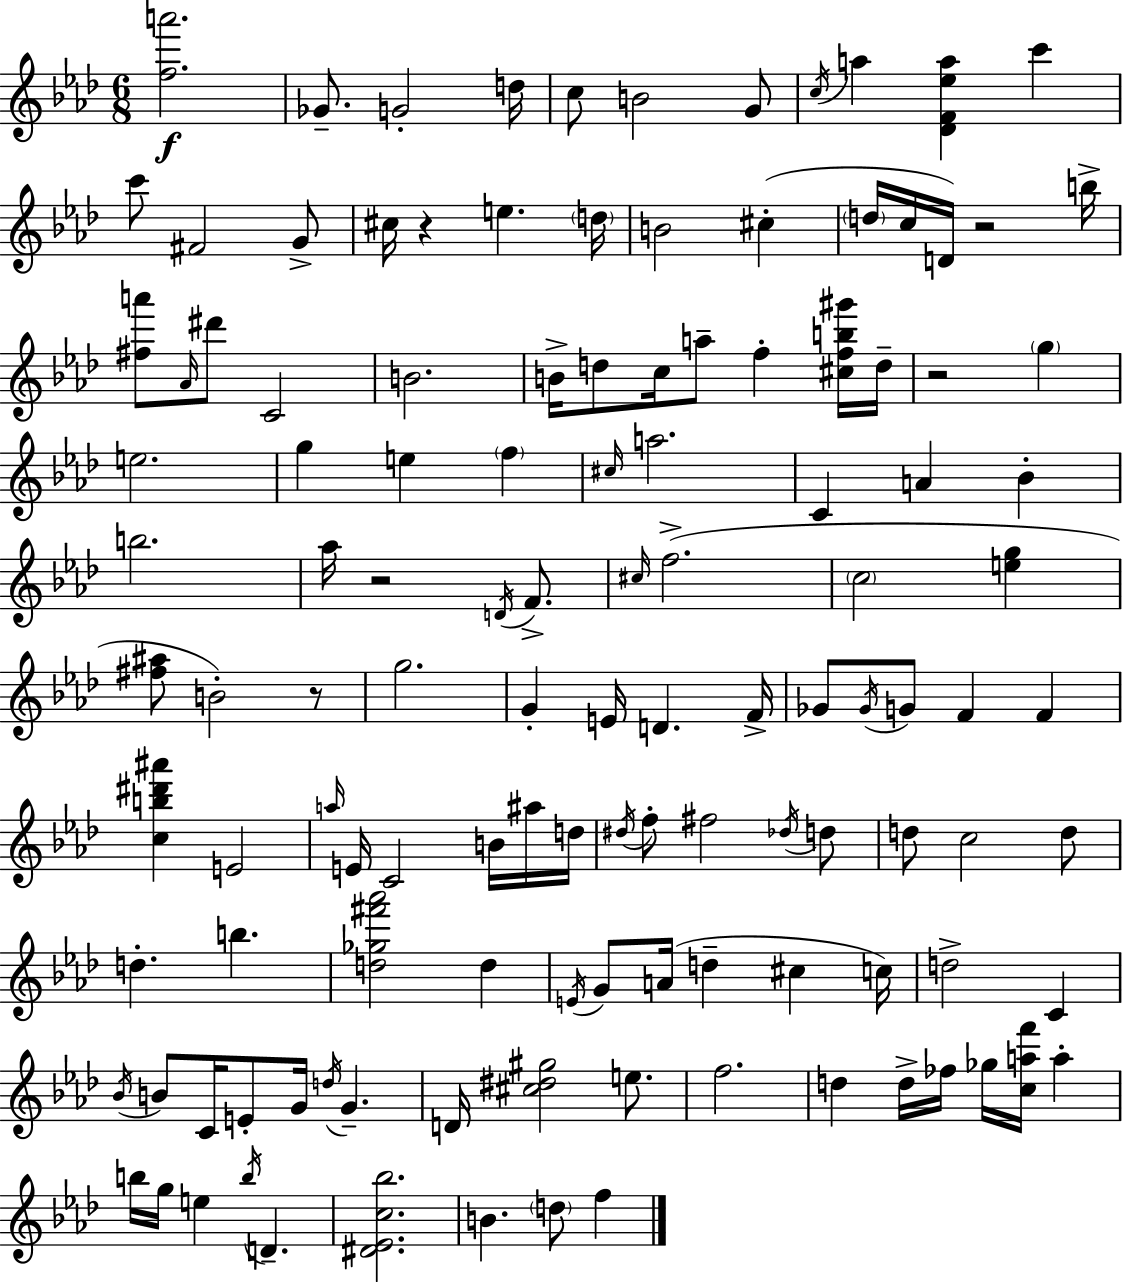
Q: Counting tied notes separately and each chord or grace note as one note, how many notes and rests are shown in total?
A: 124